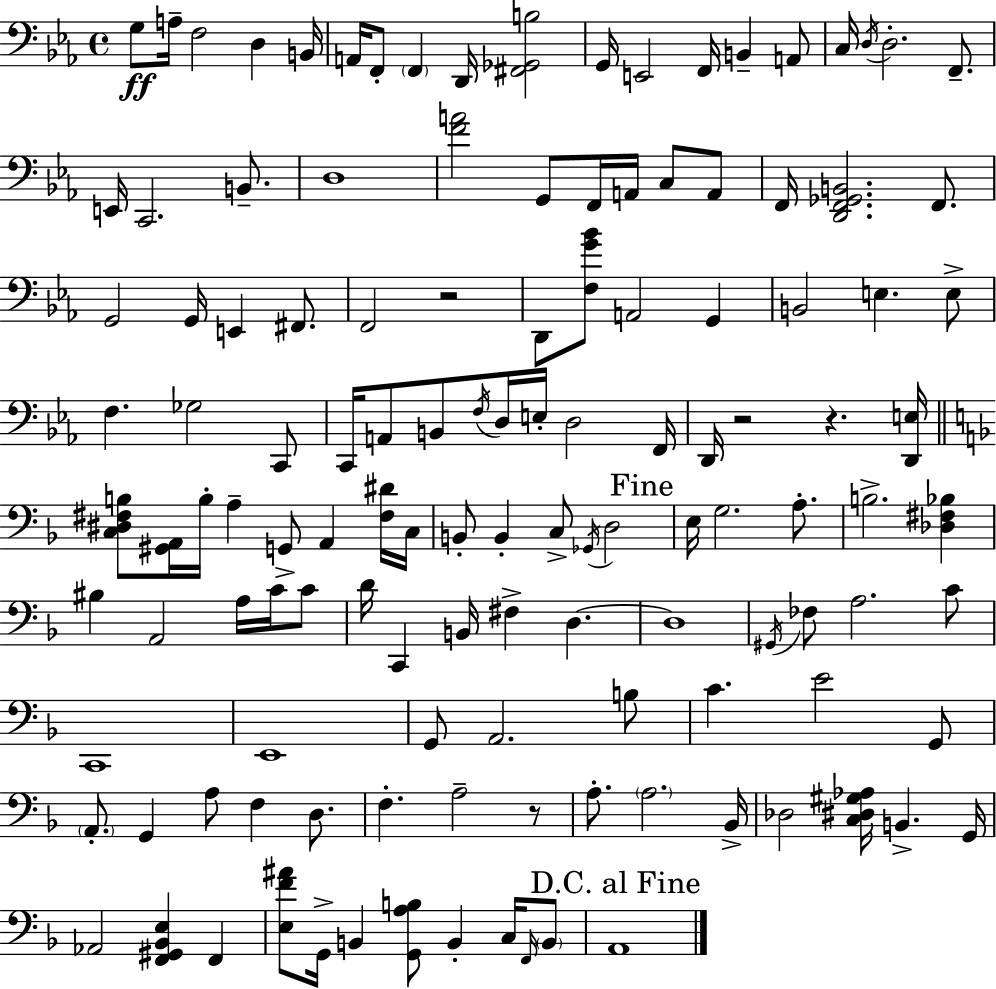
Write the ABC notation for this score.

X:1
T:
M:C
L:1/8
K:Eb clef=bass
!ff!G, !tenuto!=A,/2 F,4 D,2 =B,,/2 | =A,,/2 .F,, F,,2 D,,/2 [^F,,_G,,=B,]4 | G,,/2 =E,,4 F,,/2 !tenuto!=B,,2 =A,, | C,/2 {/D,/2} .D,6 !tenuto!F,,3/2 |
=E,,/2 C,,6 !tenuto!=B,,3/2 | D,8 | [F=A]4 G,, F,,/2 =A,,/2 C, =A,, | F,,/2 [D,,F,,_G,,=B,,]6 F,,3/2 |
G,,4 G,,/2 =E,,2 ^F,,3/2 | F,,4 z4 | D,, [F,GB] =A,,4 G,,2 | =B,,4 =E,3 !accent!=E, |
F,3 _G,4 C,, | C,,/2 =A,, =B,, {/F,/2} D,/2 .=E,/2 D,4 F,,/2 | D,,/2 z4 z3 [D,,=E,]/2 ||
K:F clef=bass
[C,^D,^F,=B,] [^G,,A,,]/2 .=B,/2 !tenuto!A,2 !accent!=G,, A,,2 [^F,^D]/2 C,/2 | .=B,, .=B,,2 !accent!C, {/_G,,/2} D,4 "^Fine"| E,/2 G,6 .A,3/2 | !accent!=B,6 [_D,^F,_B,]2 |
^B,2 A,,4 A,/2 C/2 C | D/2 C,,2 =B,,/2 !accent!^F,2 D,3- | D,8 | {/^G,,/2} _F, A,6 C |
C,,8 | E,,8 | G,, A,,6 =B, | C3 E4 G,, |
.A,,3/2 G,,2 A, F,2 D,3/2 | .F,3 !tenuto!A,4 z | .A,3/2 A,6 !accent!B,,/2 | _D,4 [C,^D,^G,_A,]/2 !accent!=B,,3 =G,,/2 |
_A,,4 [F,,^G,,B,,E,]2 F,,2 | [E,F^A] !accent!G,,/2 =B,,2 [G,,=A,=B,] .=B,,2 C,/2 {F,,/2} =B,, | A,,8 "^D.C. al Fine"|]